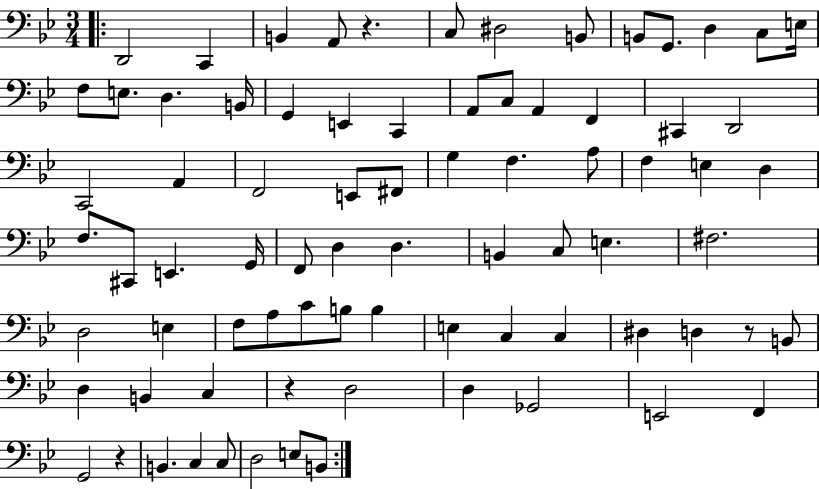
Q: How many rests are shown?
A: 4